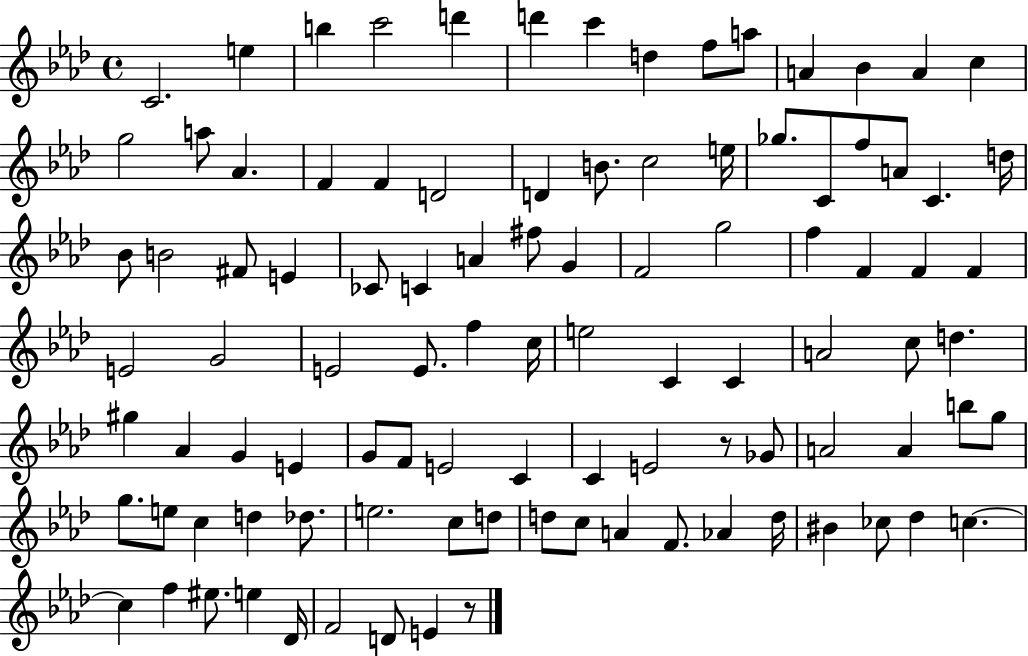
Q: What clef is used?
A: treble